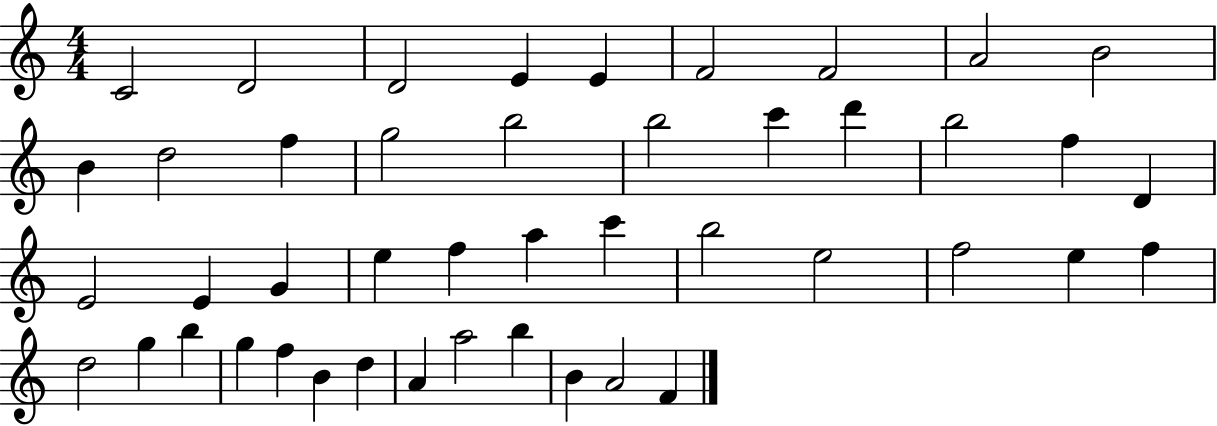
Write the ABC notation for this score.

X:1
T:
M:4/4
L:1/8
K:C
C4 D4 | D4 E2 E2 | F4 F4 | A4 B4 |
B2 d4 f2 | g4 b4 | b4 c'2 d'2 | b4 f2 D2 |
E4 E2 G2 | e2 f2 a2 c'2 | b4 e4 | f4 e2 f2 |
d4 g2 b2 | g2 f2 B2 d2 | A2 a4 b2 | B2 A4 F2 |]